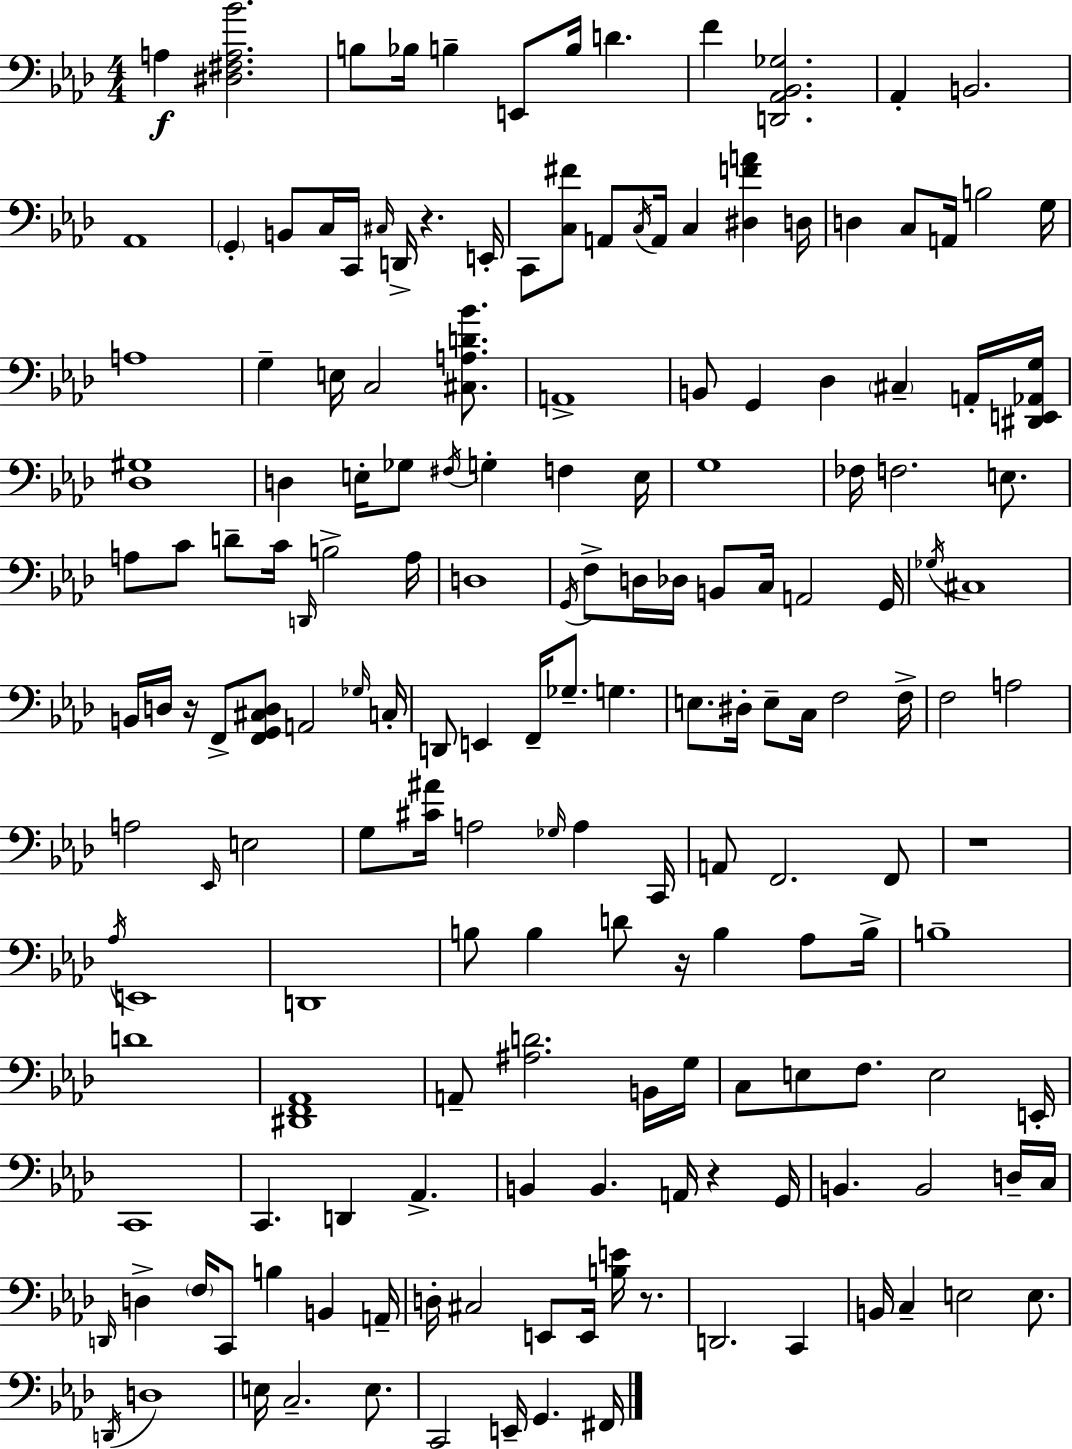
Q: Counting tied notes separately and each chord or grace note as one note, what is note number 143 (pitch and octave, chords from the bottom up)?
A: F3